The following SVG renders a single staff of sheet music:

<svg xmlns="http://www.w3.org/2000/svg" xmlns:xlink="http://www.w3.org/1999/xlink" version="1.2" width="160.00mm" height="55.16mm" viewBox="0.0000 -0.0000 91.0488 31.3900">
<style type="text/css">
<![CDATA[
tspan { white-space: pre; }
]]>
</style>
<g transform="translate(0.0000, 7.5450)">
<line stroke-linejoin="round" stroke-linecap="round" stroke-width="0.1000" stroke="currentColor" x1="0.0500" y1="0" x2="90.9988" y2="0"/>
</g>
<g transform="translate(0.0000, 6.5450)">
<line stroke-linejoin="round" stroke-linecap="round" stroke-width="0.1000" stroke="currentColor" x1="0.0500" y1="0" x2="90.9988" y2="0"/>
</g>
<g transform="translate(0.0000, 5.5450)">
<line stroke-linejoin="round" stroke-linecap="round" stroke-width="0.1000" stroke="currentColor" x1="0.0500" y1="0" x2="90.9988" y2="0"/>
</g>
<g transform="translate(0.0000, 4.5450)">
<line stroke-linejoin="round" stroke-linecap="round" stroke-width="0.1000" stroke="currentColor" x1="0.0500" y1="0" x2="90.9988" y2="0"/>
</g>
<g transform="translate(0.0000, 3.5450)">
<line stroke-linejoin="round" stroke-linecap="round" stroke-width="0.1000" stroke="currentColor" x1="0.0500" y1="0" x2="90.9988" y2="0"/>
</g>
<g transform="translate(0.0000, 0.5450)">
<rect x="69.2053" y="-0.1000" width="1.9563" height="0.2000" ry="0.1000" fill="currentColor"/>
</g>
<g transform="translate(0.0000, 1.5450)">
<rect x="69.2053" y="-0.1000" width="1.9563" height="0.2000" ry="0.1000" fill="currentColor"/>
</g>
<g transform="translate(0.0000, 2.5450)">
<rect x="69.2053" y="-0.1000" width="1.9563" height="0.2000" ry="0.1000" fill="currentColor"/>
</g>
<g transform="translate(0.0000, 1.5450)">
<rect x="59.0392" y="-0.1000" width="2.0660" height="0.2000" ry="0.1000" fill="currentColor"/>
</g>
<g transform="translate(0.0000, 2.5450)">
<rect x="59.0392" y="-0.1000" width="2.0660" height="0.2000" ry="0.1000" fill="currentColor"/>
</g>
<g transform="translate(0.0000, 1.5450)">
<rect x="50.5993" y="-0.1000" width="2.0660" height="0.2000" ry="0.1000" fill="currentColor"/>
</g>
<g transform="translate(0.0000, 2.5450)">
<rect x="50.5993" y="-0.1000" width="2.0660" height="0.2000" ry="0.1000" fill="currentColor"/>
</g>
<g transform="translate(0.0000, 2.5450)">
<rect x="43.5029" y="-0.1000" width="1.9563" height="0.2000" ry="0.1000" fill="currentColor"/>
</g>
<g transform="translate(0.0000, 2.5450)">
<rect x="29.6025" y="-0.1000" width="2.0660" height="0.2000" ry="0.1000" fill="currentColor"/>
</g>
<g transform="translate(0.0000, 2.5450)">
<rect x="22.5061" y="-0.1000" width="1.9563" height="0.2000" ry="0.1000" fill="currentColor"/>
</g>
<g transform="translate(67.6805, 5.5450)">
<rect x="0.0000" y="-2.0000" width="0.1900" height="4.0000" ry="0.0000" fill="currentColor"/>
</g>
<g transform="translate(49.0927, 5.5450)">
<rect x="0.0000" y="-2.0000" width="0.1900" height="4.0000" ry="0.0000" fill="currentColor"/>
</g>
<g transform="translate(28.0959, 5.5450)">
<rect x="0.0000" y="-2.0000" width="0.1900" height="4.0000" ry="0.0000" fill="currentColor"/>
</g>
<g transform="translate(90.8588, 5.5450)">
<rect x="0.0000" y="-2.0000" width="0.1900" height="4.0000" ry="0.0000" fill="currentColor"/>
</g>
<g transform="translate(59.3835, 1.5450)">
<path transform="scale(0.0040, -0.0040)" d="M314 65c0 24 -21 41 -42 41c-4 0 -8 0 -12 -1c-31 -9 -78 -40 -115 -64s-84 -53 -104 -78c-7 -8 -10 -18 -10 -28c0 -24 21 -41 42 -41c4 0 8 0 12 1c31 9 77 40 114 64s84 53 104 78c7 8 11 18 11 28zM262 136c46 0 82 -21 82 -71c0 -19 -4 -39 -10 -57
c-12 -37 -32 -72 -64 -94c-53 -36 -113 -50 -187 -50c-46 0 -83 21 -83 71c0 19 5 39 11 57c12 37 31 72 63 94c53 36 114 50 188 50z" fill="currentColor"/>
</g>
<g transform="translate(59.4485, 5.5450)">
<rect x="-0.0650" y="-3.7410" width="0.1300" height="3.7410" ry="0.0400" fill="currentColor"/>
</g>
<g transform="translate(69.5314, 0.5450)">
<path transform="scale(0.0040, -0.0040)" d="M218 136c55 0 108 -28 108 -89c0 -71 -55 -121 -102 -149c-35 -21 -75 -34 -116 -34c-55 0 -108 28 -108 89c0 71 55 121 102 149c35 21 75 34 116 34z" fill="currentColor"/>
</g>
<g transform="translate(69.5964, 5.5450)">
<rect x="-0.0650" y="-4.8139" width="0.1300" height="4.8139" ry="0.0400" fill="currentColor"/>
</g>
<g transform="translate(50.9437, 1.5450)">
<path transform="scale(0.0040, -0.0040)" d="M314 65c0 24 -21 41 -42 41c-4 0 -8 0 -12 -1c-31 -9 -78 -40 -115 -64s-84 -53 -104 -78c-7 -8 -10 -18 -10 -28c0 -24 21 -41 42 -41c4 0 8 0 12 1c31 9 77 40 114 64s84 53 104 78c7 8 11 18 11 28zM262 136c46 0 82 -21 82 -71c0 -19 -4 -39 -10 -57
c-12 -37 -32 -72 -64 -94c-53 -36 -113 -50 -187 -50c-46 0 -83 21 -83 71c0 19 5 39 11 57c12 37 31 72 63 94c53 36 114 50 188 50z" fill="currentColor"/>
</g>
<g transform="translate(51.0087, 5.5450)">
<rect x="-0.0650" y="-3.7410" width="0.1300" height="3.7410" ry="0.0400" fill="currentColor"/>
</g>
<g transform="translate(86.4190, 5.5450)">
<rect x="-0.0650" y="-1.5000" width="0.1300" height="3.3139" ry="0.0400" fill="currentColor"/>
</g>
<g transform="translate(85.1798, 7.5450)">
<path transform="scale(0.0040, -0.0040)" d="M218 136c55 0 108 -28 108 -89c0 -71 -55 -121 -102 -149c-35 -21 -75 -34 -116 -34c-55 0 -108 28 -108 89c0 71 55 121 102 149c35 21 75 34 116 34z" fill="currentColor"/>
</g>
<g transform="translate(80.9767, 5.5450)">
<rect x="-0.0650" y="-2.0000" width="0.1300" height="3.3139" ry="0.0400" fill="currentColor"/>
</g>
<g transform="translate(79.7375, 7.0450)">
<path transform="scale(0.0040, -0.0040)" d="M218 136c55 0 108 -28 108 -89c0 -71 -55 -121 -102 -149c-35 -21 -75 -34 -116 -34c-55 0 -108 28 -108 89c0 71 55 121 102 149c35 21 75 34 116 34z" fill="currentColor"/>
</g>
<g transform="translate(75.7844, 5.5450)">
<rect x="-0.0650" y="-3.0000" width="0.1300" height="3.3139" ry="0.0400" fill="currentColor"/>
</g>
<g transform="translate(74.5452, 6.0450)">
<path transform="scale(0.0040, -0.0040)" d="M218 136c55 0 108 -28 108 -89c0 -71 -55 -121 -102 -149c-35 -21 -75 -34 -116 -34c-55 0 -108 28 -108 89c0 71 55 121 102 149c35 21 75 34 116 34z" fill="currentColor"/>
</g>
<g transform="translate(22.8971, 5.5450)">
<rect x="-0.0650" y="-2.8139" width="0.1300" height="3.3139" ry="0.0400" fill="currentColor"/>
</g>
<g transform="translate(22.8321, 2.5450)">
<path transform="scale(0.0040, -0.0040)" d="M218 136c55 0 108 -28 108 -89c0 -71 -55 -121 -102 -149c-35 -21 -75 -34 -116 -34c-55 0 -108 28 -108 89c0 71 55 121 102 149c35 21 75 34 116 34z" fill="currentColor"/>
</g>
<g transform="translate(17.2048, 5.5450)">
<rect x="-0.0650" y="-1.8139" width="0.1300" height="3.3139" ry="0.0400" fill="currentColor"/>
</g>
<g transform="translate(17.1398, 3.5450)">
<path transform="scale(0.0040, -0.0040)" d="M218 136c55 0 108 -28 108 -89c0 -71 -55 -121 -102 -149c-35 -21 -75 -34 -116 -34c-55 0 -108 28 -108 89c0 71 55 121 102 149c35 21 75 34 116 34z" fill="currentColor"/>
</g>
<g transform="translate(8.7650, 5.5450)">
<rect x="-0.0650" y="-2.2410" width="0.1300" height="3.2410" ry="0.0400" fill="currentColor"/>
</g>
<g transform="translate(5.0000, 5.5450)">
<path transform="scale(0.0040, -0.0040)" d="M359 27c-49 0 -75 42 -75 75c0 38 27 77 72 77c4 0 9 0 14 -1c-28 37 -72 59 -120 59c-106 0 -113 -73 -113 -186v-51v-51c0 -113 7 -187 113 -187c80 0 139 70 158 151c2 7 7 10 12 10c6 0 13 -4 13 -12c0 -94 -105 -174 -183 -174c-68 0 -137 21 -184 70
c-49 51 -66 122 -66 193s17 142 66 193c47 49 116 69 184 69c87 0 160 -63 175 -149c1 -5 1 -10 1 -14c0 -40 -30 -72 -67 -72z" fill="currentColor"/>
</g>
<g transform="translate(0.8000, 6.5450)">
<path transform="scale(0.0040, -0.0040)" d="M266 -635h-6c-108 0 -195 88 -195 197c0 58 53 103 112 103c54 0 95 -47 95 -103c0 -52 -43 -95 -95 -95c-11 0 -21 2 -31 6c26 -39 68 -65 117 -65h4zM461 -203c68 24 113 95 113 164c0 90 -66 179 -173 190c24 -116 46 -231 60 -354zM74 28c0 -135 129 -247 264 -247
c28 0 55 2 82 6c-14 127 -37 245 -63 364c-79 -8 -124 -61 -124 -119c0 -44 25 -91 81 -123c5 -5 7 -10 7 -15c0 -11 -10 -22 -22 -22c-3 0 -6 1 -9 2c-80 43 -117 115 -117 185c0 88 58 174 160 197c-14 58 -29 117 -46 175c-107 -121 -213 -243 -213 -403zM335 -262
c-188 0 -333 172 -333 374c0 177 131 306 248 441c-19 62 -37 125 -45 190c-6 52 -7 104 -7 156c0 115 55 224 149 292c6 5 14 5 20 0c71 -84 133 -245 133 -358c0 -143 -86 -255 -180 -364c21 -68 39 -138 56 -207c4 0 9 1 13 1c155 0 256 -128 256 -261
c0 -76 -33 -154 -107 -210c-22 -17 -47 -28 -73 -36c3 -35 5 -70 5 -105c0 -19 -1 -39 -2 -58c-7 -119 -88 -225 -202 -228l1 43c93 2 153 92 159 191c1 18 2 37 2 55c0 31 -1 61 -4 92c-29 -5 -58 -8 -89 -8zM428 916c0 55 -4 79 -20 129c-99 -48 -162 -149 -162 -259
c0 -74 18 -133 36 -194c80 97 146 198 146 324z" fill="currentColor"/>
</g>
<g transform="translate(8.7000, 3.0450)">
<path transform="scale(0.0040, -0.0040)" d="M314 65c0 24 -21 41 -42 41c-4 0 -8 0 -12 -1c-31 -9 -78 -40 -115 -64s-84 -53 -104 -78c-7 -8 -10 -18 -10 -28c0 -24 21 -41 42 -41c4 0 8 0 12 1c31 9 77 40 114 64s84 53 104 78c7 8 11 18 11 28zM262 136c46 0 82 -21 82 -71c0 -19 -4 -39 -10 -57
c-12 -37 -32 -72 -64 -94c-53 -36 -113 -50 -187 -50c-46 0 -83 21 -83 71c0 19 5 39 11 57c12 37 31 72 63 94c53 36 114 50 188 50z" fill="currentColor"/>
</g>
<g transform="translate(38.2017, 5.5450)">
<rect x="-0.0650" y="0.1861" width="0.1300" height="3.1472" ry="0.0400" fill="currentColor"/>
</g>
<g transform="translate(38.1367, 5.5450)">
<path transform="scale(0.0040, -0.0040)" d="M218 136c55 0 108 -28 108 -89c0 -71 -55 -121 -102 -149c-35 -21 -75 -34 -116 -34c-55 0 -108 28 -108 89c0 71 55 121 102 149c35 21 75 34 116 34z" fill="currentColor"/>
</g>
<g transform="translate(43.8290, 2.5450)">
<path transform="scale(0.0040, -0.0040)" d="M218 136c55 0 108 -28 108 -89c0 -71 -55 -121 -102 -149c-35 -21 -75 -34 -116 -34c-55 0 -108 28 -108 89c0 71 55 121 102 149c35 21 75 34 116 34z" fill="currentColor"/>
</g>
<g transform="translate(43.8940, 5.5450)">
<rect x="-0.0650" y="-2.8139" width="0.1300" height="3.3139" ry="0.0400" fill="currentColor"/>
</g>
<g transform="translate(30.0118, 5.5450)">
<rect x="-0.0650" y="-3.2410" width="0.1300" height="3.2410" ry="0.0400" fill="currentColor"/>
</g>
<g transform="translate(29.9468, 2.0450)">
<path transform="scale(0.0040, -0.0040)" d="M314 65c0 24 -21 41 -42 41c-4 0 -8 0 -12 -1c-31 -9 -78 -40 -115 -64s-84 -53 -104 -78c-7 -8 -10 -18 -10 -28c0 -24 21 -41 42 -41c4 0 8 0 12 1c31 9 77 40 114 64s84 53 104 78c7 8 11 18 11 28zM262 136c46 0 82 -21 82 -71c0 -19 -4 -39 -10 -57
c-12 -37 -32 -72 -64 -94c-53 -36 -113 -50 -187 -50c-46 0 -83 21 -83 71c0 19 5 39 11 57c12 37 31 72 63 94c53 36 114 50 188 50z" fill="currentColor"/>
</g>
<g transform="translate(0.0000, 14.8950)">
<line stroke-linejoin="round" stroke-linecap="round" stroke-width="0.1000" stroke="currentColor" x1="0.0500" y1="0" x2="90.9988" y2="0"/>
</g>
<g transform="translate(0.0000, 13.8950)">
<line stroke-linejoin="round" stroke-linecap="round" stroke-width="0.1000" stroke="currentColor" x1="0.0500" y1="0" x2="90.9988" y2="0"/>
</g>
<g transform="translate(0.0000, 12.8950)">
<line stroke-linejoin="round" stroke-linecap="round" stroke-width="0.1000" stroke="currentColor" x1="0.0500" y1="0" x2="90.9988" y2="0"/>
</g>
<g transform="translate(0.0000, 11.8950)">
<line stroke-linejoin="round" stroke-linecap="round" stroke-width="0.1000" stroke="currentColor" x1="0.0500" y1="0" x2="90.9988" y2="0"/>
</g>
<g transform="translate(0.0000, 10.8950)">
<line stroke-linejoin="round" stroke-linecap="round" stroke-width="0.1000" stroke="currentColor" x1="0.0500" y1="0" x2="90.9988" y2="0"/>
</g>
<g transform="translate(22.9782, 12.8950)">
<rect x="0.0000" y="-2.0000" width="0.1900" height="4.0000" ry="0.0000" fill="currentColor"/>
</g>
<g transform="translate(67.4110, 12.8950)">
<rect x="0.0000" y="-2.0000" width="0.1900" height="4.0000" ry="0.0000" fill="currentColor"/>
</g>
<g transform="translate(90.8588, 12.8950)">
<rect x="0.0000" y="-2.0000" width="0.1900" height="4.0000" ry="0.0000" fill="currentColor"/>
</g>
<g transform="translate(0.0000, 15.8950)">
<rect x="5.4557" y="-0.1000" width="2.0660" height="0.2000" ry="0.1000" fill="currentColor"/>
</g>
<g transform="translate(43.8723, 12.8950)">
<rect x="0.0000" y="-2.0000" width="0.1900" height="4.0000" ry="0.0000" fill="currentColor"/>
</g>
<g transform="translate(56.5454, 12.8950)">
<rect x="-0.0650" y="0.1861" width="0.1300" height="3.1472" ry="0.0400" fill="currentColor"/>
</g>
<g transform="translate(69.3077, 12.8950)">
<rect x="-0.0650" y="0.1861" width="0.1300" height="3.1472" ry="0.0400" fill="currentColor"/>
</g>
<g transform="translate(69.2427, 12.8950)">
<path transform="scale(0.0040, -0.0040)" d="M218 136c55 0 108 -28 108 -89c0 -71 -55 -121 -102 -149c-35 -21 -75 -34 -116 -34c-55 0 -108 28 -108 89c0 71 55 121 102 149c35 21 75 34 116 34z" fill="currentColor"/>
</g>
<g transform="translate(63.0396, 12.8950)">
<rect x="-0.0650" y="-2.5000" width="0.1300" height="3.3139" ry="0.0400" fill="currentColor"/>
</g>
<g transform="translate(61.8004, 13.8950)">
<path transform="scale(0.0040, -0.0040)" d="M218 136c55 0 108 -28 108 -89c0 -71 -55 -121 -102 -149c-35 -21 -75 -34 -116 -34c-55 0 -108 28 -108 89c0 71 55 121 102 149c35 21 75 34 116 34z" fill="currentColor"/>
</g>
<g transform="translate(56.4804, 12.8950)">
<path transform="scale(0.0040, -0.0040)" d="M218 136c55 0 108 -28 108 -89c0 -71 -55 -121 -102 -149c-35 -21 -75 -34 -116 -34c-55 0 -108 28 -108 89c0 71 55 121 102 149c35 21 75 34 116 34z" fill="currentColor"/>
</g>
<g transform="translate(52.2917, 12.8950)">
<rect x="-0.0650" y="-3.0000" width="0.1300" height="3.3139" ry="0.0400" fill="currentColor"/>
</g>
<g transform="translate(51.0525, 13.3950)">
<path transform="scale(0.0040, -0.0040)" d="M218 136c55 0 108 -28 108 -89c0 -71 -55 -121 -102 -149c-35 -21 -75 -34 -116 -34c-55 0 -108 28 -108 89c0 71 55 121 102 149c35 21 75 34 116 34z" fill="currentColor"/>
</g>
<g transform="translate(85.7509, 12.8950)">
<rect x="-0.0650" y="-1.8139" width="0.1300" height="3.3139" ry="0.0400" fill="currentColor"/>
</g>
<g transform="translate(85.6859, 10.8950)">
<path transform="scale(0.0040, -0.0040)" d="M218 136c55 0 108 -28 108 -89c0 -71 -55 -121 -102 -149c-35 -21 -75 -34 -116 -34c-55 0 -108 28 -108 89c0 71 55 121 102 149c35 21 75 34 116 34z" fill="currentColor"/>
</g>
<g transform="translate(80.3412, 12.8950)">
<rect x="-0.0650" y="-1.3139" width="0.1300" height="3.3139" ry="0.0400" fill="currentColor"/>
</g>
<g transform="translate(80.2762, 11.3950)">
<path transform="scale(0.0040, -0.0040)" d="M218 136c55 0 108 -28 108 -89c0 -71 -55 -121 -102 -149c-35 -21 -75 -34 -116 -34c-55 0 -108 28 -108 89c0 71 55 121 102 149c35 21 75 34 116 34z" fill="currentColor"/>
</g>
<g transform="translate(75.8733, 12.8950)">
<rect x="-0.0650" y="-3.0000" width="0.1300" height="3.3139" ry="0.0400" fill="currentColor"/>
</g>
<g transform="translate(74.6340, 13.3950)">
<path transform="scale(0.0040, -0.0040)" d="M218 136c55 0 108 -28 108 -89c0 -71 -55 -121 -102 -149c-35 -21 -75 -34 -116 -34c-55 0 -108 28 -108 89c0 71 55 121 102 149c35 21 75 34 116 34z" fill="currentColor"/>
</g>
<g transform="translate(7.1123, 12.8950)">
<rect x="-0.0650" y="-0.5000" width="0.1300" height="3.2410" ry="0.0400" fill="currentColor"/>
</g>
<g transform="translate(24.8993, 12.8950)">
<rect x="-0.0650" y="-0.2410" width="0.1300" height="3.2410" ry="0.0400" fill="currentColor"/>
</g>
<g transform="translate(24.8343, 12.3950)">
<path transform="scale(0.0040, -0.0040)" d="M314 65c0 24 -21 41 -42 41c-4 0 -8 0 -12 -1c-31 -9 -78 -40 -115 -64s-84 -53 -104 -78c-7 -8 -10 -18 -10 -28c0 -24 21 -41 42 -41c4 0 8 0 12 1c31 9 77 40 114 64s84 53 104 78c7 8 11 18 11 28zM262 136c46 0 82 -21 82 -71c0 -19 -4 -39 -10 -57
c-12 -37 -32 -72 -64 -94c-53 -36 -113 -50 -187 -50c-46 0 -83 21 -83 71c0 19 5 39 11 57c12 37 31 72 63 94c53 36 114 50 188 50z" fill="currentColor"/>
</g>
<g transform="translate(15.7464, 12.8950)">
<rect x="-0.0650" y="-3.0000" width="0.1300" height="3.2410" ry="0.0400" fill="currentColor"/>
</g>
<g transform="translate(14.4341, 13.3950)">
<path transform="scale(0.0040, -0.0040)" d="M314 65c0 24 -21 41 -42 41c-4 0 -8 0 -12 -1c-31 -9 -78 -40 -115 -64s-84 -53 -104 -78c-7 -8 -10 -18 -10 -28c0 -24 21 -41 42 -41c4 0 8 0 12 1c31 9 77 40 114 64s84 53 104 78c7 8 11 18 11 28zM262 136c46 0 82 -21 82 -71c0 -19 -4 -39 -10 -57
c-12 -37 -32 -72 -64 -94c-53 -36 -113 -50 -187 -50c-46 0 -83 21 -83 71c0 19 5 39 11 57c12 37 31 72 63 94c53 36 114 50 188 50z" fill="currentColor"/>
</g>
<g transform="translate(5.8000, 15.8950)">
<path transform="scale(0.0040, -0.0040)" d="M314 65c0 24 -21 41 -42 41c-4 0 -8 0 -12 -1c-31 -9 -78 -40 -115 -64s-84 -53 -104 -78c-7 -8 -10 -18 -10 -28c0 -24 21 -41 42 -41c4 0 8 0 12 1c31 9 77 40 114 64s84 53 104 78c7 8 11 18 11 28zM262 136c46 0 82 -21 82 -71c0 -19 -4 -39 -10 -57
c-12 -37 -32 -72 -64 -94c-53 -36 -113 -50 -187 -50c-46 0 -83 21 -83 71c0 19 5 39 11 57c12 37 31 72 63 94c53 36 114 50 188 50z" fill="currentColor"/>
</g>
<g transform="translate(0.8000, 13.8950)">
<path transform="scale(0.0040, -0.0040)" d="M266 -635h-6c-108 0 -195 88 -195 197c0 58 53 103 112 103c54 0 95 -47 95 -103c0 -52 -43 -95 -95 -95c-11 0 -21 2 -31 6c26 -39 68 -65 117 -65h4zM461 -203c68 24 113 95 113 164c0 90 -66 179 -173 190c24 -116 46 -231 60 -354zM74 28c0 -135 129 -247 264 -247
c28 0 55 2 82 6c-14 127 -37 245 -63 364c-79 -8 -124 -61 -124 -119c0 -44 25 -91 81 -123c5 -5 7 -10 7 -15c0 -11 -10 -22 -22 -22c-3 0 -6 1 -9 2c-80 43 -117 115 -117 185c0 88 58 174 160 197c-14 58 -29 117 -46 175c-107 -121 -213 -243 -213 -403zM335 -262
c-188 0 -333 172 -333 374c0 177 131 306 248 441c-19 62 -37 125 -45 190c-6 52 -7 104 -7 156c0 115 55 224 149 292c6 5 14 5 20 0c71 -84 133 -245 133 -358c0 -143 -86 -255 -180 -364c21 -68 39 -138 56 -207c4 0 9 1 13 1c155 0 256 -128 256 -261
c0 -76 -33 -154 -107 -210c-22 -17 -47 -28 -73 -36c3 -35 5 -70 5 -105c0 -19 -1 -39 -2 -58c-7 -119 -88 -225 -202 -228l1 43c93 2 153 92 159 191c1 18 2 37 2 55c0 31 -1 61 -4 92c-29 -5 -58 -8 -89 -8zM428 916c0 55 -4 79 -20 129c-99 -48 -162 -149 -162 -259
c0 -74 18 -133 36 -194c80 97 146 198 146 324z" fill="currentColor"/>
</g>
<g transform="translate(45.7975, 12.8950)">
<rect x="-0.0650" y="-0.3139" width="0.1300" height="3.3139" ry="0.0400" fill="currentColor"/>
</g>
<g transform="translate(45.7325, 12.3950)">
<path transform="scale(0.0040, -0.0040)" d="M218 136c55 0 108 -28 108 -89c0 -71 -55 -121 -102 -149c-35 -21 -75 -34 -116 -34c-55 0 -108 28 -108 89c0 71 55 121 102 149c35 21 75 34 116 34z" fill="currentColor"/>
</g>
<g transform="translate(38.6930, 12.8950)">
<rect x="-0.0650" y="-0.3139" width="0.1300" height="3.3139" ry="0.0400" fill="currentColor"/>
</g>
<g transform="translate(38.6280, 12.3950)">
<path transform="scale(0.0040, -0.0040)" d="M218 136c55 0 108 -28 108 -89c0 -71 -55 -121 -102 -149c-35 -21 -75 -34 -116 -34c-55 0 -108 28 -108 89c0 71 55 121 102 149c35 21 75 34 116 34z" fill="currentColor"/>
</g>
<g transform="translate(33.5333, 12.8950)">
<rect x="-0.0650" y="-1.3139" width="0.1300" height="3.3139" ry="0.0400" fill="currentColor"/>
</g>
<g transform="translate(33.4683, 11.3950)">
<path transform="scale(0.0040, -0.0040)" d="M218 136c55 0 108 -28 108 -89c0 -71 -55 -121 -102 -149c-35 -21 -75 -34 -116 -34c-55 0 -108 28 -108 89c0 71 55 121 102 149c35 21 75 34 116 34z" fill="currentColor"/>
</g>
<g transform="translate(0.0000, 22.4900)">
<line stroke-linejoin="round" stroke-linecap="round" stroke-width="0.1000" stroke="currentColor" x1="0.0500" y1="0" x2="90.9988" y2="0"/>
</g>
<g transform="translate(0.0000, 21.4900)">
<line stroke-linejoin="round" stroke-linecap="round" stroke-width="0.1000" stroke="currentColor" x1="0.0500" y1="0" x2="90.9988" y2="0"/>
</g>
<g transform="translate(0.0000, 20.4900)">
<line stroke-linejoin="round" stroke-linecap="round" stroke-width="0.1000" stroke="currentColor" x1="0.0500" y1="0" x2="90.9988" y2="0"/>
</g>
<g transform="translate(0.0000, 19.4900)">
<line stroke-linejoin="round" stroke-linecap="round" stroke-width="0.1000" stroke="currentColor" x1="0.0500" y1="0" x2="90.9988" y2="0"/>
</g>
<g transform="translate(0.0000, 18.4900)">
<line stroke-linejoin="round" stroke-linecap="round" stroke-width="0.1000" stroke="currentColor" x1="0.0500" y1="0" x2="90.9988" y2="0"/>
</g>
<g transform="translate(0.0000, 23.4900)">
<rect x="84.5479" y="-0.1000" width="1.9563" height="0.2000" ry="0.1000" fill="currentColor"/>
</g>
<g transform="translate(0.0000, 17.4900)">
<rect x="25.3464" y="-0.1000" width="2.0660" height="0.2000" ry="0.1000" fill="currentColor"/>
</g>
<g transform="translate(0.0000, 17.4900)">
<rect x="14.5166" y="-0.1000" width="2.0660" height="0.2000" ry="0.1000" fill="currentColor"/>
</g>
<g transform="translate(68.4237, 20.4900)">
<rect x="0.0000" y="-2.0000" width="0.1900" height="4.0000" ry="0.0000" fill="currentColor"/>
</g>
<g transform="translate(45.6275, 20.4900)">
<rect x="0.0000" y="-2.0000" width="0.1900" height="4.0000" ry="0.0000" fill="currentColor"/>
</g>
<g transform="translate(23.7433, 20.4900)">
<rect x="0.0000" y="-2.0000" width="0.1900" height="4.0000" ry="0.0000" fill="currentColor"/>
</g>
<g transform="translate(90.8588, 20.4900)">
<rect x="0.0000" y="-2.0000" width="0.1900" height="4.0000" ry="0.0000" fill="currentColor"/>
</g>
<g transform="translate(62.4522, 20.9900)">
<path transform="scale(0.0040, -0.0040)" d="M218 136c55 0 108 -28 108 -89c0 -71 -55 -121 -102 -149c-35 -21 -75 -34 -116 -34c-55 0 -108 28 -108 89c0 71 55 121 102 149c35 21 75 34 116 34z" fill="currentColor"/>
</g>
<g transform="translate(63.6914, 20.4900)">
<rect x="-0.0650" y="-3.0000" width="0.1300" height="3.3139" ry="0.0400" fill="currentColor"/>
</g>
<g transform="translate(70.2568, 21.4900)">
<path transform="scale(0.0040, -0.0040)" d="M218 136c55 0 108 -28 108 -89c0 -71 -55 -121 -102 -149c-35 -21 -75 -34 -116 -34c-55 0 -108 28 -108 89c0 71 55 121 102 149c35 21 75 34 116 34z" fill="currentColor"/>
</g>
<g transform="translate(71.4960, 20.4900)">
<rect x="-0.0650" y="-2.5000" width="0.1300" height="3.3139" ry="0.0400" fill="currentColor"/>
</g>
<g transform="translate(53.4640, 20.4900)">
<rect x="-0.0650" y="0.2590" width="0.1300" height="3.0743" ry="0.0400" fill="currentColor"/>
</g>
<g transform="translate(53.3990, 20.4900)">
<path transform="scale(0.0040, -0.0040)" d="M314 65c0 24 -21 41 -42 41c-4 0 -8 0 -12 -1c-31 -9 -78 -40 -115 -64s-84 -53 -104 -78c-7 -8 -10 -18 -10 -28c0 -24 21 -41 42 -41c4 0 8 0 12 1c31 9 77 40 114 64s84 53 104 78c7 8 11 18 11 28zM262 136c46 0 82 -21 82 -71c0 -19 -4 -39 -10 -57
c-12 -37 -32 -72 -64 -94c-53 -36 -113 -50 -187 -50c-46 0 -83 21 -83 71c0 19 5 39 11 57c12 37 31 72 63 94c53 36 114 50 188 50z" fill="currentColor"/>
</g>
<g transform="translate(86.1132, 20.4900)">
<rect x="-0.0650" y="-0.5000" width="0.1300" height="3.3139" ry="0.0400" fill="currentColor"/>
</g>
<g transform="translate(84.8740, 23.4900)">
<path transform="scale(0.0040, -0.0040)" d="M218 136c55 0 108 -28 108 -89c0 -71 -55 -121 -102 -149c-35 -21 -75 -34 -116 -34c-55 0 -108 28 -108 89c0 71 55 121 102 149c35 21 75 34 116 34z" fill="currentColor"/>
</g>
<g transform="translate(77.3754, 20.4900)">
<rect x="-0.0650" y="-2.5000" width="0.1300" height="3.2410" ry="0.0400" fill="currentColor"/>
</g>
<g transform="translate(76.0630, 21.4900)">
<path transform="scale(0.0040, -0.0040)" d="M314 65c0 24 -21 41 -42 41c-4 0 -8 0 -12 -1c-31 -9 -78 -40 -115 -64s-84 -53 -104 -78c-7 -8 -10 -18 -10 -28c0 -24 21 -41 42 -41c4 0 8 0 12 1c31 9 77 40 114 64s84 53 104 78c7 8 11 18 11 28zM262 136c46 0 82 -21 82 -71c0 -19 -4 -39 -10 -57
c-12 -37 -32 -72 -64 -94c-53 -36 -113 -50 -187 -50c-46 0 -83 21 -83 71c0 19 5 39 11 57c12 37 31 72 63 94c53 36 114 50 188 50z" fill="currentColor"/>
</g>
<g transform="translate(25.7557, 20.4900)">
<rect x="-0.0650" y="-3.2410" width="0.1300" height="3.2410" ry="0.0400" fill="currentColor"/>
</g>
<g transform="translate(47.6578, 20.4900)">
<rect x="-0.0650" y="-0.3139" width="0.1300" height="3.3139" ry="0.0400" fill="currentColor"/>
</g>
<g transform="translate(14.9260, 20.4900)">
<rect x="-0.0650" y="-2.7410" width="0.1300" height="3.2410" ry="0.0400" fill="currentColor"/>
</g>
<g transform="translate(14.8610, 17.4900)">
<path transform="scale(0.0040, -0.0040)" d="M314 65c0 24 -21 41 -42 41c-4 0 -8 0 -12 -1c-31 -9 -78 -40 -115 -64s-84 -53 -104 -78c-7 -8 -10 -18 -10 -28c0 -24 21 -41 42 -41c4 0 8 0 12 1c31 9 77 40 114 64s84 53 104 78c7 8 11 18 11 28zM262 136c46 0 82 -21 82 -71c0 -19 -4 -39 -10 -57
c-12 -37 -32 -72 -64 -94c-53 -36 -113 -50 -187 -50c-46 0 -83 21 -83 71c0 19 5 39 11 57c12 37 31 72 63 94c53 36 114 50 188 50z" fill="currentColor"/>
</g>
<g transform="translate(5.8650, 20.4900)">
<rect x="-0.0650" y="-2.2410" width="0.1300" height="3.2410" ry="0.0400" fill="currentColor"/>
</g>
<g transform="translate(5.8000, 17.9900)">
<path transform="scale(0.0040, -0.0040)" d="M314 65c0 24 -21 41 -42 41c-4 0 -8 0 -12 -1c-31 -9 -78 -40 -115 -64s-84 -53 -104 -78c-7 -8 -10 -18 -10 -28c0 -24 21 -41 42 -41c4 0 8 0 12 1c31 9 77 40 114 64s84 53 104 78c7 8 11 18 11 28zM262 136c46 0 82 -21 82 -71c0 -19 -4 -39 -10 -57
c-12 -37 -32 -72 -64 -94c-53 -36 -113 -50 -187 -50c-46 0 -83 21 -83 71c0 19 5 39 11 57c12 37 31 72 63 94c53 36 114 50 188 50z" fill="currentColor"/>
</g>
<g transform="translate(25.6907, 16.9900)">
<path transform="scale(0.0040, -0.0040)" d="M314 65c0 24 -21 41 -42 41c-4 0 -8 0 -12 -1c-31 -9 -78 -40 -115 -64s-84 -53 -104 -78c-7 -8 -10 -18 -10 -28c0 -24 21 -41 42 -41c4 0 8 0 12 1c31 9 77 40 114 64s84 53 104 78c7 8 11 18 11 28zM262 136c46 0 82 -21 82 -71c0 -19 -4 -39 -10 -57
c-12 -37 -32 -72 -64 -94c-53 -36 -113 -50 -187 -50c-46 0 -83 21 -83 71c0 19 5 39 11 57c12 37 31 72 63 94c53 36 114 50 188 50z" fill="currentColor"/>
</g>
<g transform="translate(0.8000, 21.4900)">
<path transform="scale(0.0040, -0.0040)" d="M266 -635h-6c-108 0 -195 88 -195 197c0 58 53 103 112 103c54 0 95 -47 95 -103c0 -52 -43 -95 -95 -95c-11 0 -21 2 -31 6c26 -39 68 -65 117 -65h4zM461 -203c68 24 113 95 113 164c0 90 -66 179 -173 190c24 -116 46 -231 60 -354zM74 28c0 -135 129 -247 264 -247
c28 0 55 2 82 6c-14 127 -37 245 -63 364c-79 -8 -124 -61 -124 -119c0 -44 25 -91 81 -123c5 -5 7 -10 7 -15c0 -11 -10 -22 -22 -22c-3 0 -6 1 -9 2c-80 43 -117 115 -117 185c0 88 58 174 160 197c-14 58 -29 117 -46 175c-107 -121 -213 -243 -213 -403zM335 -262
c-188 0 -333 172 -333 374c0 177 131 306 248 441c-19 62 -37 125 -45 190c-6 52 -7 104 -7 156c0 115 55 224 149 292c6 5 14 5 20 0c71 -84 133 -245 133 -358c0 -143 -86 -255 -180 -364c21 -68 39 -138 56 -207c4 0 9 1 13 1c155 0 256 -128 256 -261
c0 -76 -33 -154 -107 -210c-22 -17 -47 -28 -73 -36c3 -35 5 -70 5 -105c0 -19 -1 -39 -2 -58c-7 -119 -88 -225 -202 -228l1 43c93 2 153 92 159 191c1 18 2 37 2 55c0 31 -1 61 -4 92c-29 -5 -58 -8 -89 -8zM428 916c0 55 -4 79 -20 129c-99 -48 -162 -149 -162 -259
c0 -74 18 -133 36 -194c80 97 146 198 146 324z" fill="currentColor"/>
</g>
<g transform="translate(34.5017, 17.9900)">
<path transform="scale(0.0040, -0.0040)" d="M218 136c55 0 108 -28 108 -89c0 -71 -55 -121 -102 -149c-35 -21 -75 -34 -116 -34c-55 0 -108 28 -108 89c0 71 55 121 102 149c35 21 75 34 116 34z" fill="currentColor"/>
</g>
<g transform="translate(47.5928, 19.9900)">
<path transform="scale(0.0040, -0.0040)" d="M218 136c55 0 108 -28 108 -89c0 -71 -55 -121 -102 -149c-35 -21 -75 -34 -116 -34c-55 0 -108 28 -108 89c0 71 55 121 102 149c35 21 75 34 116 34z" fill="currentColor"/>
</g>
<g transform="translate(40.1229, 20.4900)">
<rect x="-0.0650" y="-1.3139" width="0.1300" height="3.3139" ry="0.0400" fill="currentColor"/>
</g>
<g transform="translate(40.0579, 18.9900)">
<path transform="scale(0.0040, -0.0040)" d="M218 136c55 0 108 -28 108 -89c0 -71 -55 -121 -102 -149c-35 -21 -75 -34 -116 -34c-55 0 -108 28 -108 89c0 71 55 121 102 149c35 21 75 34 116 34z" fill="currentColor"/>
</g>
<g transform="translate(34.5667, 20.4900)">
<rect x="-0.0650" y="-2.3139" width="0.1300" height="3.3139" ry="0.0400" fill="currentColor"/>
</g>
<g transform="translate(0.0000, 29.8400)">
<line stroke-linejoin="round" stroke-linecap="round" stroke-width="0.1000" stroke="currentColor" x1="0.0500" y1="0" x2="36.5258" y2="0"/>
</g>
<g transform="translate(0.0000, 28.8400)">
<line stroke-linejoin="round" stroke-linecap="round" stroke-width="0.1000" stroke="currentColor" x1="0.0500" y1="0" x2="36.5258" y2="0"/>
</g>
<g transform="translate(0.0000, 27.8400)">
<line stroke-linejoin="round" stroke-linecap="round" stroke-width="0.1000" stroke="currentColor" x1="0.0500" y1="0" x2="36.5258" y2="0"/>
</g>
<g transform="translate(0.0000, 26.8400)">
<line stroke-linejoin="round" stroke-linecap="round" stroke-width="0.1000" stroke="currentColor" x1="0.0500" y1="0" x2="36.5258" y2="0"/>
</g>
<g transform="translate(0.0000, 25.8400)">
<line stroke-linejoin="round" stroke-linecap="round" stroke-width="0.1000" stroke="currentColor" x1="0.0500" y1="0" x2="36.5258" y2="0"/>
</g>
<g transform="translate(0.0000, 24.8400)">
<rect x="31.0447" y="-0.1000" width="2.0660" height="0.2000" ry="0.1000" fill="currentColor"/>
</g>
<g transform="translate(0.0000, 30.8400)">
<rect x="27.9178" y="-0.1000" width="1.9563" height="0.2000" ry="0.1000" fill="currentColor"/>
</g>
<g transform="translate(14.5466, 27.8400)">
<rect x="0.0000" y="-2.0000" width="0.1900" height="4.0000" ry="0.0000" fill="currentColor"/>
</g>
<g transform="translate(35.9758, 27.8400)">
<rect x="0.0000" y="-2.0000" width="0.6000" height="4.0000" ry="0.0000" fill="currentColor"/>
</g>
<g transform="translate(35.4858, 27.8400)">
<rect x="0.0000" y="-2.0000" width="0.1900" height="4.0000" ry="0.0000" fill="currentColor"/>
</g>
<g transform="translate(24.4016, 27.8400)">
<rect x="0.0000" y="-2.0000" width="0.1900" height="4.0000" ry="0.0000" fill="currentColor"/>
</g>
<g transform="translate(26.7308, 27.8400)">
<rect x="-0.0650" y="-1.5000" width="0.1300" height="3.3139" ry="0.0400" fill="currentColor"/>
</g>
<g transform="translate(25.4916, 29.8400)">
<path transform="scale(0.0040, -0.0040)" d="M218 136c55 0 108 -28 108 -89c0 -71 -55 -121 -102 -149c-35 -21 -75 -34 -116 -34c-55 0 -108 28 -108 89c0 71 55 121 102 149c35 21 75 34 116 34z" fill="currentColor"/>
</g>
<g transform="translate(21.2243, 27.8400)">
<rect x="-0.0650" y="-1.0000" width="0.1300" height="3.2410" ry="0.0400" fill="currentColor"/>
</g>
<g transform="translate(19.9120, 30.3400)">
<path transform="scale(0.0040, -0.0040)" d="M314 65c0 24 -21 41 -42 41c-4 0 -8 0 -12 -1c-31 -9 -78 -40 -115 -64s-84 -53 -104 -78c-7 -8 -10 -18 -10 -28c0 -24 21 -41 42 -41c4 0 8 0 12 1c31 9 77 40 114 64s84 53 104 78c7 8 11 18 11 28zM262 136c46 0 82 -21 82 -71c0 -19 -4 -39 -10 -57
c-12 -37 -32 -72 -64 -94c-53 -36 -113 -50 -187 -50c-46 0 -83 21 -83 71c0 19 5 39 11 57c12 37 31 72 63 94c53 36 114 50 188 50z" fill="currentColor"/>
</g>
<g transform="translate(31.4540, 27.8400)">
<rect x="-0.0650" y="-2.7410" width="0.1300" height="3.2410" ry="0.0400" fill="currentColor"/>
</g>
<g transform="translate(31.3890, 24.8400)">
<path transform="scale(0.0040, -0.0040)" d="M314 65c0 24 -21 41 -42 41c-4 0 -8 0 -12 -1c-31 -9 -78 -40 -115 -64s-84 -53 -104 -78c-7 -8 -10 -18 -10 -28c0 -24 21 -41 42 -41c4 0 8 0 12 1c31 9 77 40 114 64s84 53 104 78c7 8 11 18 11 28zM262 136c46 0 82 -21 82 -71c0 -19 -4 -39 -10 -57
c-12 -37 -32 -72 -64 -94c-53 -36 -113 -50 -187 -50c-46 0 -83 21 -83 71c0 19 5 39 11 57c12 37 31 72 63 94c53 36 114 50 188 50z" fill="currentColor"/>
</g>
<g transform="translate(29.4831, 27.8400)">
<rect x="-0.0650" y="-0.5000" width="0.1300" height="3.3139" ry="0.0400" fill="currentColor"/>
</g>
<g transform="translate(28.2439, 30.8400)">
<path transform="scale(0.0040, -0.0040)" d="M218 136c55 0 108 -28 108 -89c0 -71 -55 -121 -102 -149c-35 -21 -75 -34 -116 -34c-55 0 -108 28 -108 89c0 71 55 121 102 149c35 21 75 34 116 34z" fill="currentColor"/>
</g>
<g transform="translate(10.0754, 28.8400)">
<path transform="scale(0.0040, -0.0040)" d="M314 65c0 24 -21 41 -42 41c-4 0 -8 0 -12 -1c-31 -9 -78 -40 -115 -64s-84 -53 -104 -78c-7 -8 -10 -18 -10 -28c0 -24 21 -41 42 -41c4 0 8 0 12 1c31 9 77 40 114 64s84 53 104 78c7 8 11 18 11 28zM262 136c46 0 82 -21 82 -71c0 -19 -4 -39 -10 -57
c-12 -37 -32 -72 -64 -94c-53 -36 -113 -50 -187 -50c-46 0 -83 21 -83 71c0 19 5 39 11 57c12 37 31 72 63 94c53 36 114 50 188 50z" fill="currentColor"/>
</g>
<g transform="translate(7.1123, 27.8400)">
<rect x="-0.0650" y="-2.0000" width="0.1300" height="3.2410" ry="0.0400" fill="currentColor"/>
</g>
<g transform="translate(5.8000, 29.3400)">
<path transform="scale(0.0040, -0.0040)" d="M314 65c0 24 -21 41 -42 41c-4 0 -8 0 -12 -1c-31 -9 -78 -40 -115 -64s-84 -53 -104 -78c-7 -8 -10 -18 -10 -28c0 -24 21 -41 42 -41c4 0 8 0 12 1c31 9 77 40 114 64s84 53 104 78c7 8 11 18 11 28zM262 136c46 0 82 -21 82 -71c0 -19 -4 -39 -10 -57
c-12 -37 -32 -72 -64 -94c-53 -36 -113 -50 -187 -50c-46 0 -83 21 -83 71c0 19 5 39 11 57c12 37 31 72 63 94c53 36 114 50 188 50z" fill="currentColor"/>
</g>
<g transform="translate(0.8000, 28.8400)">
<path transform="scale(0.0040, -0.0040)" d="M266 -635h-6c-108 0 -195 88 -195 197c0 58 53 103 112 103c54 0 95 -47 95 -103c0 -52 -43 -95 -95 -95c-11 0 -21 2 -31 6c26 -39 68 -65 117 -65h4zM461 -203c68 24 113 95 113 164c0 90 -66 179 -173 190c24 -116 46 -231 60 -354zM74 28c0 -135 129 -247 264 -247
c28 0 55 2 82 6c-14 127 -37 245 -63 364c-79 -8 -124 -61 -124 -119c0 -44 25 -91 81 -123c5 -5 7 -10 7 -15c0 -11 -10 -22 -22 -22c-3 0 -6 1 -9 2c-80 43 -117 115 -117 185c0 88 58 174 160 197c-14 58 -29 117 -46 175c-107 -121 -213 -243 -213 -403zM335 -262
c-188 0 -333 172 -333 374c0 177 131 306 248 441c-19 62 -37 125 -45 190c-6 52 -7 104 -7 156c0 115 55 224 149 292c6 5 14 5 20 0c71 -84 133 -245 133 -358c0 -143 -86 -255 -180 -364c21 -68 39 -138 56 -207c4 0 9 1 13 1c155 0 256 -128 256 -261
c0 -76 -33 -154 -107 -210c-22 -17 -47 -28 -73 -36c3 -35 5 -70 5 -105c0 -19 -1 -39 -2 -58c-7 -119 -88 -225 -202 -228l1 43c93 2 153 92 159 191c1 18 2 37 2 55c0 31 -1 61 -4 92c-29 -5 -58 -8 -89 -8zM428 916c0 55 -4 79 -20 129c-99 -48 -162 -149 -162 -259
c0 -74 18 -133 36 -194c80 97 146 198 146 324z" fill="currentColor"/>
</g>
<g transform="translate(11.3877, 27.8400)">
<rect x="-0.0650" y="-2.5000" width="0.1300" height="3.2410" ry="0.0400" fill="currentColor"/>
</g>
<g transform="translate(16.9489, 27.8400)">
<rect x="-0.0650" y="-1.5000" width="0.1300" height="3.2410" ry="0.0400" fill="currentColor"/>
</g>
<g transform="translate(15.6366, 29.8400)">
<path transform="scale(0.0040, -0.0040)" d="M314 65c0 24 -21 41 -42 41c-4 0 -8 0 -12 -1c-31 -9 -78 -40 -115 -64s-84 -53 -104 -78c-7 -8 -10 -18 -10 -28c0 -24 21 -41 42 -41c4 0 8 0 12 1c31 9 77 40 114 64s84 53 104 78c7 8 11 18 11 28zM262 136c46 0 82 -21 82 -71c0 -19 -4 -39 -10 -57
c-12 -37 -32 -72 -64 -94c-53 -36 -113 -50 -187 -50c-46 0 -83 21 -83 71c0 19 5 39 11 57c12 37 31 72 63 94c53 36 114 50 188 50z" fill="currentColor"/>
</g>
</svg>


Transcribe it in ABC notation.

X:1
T:
M:C
L:1/8
K:C
g4 f2 a2 | b4 B2 a2 | c'4 c'4 | e'2 A2 F2 E2 |
C4 A4 | c4 e2 c2 | c2 A2 B2 G2 | B2 A2 e2 f2 |
g4 a4 | b4 g2 e2 | c2 B4 A2 | G2 G4 C2 |
F4 G4 | E4 D4 | E2 C2 a4 |]